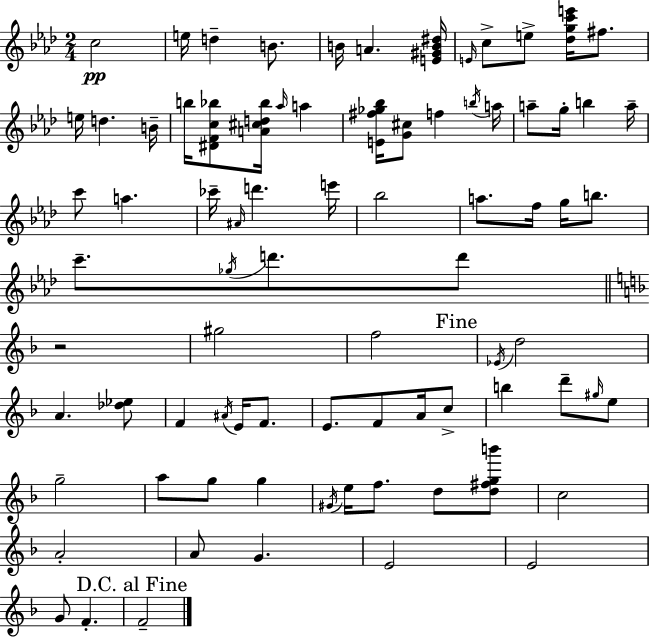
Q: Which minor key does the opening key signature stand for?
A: F minor